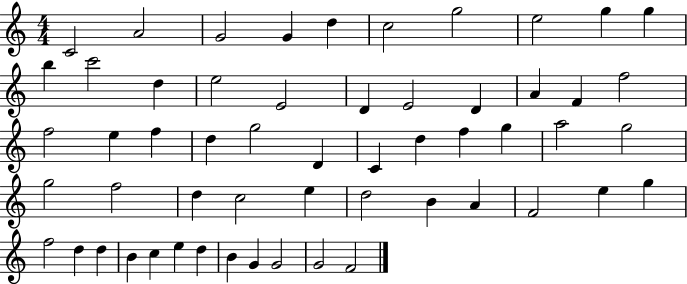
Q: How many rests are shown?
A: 0